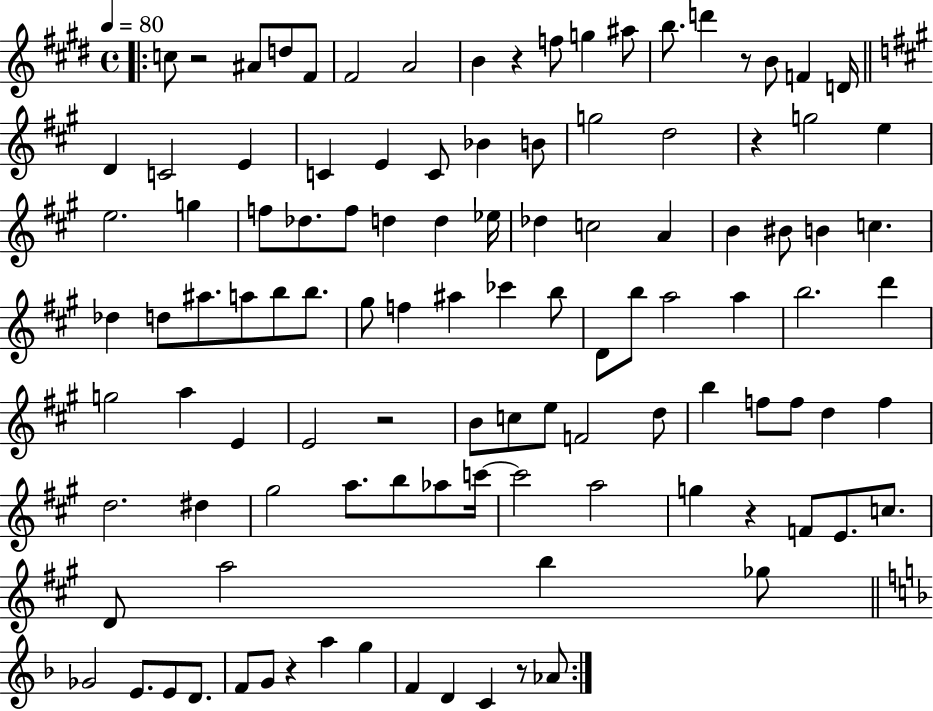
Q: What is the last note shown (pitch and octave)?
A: Ab4